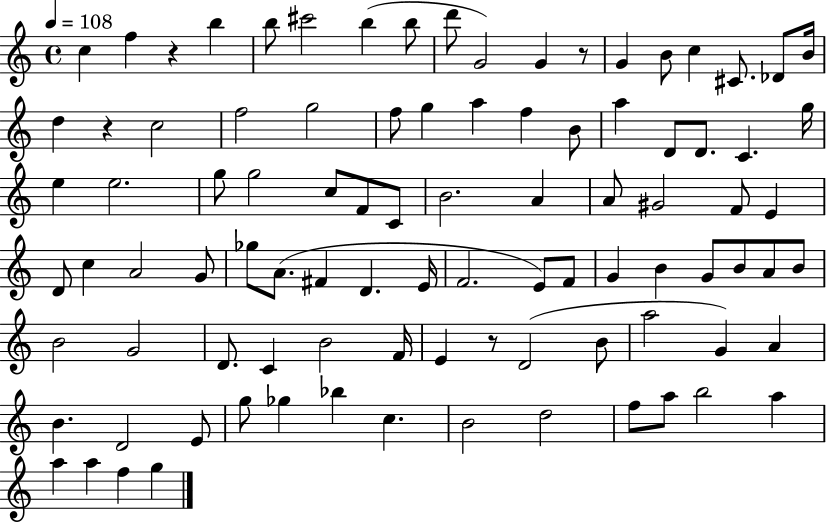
C5/q F5/q R/q B5/q B5/e C#6/h B5/q B5/e D6/e G4/h G4/q R/e G4/q B4/e C5/q C#4/e. Db4/e B4/s D5/q R/q C5/h F5/h G5/h F5/e G5/q A5/q F5/q B4/e A5/q D4/e D4/e. C4/q. G5/s E5/q E5/h. G5/e G5/h C5/e F4/e C4/e B4/h. A4/q A4/e G#4/h F4/e E4/q D4/e C5/q A4/h G4/e Gb5/e A4/e. F#4/q D4/q. E4/s F4/h. E4/e F4/e G4/q B4/q G4/e B4/e A4/e B4/e B4/h G4/h D4/e. C4/q B4/h F4/s E4/q R/e D4/h B4/e A5/h G4/q A4/q B4/q. D4/h E4/e G5/e Gb5/q Bb5/q C5/q. B4/h D5/h F5/e A5/e B5/h A5/q A5/q A5/q F5/q G5/q